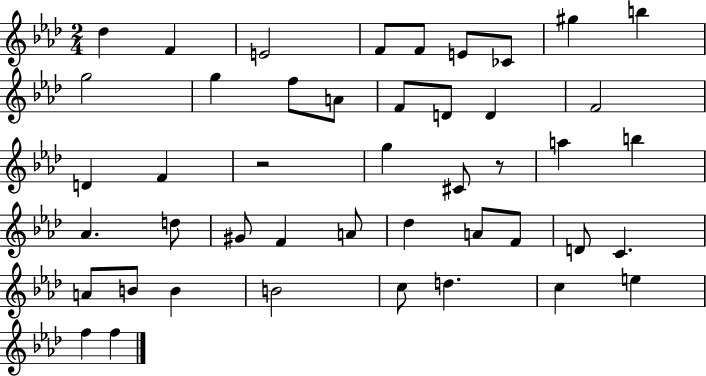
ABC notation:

X:1
T:
M:2/4
L:1/8
K:Ab
d2 F2 | =E4 | F F =E _C | ^g2 =b2 |
g4 | g2 f =A | F =D =D2 | F4 |
=D2 F2 | z4 | g2 ^C z | =a2 =b2 |
A3 =d | ^G F2 =A | d2 =A F | =D C3 |
=A =B =B2 | =B4 | c =d3 | c2 =e2 |
f2 f2 |]